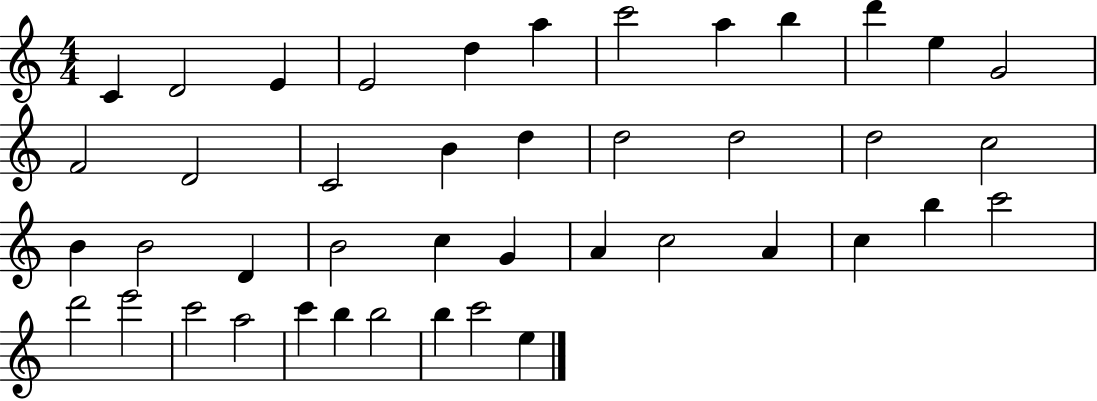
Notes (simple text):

C4/q D4/h E4/q E4/h D5/q A5/q C6/h A5/q B5/q D6/q E5/q G4/h F4/h D4/h C4/h B4/q D5/q D5/h D5/h D5/h C5/h B4/q B4/h D4/q B4/h C5/q G4/q A4/q C5/h A4/q C5/q B5/q C6/h D6/h E6/h C6/h A5/h C6/q B5/q B5/h B5/q C6/h E5/q